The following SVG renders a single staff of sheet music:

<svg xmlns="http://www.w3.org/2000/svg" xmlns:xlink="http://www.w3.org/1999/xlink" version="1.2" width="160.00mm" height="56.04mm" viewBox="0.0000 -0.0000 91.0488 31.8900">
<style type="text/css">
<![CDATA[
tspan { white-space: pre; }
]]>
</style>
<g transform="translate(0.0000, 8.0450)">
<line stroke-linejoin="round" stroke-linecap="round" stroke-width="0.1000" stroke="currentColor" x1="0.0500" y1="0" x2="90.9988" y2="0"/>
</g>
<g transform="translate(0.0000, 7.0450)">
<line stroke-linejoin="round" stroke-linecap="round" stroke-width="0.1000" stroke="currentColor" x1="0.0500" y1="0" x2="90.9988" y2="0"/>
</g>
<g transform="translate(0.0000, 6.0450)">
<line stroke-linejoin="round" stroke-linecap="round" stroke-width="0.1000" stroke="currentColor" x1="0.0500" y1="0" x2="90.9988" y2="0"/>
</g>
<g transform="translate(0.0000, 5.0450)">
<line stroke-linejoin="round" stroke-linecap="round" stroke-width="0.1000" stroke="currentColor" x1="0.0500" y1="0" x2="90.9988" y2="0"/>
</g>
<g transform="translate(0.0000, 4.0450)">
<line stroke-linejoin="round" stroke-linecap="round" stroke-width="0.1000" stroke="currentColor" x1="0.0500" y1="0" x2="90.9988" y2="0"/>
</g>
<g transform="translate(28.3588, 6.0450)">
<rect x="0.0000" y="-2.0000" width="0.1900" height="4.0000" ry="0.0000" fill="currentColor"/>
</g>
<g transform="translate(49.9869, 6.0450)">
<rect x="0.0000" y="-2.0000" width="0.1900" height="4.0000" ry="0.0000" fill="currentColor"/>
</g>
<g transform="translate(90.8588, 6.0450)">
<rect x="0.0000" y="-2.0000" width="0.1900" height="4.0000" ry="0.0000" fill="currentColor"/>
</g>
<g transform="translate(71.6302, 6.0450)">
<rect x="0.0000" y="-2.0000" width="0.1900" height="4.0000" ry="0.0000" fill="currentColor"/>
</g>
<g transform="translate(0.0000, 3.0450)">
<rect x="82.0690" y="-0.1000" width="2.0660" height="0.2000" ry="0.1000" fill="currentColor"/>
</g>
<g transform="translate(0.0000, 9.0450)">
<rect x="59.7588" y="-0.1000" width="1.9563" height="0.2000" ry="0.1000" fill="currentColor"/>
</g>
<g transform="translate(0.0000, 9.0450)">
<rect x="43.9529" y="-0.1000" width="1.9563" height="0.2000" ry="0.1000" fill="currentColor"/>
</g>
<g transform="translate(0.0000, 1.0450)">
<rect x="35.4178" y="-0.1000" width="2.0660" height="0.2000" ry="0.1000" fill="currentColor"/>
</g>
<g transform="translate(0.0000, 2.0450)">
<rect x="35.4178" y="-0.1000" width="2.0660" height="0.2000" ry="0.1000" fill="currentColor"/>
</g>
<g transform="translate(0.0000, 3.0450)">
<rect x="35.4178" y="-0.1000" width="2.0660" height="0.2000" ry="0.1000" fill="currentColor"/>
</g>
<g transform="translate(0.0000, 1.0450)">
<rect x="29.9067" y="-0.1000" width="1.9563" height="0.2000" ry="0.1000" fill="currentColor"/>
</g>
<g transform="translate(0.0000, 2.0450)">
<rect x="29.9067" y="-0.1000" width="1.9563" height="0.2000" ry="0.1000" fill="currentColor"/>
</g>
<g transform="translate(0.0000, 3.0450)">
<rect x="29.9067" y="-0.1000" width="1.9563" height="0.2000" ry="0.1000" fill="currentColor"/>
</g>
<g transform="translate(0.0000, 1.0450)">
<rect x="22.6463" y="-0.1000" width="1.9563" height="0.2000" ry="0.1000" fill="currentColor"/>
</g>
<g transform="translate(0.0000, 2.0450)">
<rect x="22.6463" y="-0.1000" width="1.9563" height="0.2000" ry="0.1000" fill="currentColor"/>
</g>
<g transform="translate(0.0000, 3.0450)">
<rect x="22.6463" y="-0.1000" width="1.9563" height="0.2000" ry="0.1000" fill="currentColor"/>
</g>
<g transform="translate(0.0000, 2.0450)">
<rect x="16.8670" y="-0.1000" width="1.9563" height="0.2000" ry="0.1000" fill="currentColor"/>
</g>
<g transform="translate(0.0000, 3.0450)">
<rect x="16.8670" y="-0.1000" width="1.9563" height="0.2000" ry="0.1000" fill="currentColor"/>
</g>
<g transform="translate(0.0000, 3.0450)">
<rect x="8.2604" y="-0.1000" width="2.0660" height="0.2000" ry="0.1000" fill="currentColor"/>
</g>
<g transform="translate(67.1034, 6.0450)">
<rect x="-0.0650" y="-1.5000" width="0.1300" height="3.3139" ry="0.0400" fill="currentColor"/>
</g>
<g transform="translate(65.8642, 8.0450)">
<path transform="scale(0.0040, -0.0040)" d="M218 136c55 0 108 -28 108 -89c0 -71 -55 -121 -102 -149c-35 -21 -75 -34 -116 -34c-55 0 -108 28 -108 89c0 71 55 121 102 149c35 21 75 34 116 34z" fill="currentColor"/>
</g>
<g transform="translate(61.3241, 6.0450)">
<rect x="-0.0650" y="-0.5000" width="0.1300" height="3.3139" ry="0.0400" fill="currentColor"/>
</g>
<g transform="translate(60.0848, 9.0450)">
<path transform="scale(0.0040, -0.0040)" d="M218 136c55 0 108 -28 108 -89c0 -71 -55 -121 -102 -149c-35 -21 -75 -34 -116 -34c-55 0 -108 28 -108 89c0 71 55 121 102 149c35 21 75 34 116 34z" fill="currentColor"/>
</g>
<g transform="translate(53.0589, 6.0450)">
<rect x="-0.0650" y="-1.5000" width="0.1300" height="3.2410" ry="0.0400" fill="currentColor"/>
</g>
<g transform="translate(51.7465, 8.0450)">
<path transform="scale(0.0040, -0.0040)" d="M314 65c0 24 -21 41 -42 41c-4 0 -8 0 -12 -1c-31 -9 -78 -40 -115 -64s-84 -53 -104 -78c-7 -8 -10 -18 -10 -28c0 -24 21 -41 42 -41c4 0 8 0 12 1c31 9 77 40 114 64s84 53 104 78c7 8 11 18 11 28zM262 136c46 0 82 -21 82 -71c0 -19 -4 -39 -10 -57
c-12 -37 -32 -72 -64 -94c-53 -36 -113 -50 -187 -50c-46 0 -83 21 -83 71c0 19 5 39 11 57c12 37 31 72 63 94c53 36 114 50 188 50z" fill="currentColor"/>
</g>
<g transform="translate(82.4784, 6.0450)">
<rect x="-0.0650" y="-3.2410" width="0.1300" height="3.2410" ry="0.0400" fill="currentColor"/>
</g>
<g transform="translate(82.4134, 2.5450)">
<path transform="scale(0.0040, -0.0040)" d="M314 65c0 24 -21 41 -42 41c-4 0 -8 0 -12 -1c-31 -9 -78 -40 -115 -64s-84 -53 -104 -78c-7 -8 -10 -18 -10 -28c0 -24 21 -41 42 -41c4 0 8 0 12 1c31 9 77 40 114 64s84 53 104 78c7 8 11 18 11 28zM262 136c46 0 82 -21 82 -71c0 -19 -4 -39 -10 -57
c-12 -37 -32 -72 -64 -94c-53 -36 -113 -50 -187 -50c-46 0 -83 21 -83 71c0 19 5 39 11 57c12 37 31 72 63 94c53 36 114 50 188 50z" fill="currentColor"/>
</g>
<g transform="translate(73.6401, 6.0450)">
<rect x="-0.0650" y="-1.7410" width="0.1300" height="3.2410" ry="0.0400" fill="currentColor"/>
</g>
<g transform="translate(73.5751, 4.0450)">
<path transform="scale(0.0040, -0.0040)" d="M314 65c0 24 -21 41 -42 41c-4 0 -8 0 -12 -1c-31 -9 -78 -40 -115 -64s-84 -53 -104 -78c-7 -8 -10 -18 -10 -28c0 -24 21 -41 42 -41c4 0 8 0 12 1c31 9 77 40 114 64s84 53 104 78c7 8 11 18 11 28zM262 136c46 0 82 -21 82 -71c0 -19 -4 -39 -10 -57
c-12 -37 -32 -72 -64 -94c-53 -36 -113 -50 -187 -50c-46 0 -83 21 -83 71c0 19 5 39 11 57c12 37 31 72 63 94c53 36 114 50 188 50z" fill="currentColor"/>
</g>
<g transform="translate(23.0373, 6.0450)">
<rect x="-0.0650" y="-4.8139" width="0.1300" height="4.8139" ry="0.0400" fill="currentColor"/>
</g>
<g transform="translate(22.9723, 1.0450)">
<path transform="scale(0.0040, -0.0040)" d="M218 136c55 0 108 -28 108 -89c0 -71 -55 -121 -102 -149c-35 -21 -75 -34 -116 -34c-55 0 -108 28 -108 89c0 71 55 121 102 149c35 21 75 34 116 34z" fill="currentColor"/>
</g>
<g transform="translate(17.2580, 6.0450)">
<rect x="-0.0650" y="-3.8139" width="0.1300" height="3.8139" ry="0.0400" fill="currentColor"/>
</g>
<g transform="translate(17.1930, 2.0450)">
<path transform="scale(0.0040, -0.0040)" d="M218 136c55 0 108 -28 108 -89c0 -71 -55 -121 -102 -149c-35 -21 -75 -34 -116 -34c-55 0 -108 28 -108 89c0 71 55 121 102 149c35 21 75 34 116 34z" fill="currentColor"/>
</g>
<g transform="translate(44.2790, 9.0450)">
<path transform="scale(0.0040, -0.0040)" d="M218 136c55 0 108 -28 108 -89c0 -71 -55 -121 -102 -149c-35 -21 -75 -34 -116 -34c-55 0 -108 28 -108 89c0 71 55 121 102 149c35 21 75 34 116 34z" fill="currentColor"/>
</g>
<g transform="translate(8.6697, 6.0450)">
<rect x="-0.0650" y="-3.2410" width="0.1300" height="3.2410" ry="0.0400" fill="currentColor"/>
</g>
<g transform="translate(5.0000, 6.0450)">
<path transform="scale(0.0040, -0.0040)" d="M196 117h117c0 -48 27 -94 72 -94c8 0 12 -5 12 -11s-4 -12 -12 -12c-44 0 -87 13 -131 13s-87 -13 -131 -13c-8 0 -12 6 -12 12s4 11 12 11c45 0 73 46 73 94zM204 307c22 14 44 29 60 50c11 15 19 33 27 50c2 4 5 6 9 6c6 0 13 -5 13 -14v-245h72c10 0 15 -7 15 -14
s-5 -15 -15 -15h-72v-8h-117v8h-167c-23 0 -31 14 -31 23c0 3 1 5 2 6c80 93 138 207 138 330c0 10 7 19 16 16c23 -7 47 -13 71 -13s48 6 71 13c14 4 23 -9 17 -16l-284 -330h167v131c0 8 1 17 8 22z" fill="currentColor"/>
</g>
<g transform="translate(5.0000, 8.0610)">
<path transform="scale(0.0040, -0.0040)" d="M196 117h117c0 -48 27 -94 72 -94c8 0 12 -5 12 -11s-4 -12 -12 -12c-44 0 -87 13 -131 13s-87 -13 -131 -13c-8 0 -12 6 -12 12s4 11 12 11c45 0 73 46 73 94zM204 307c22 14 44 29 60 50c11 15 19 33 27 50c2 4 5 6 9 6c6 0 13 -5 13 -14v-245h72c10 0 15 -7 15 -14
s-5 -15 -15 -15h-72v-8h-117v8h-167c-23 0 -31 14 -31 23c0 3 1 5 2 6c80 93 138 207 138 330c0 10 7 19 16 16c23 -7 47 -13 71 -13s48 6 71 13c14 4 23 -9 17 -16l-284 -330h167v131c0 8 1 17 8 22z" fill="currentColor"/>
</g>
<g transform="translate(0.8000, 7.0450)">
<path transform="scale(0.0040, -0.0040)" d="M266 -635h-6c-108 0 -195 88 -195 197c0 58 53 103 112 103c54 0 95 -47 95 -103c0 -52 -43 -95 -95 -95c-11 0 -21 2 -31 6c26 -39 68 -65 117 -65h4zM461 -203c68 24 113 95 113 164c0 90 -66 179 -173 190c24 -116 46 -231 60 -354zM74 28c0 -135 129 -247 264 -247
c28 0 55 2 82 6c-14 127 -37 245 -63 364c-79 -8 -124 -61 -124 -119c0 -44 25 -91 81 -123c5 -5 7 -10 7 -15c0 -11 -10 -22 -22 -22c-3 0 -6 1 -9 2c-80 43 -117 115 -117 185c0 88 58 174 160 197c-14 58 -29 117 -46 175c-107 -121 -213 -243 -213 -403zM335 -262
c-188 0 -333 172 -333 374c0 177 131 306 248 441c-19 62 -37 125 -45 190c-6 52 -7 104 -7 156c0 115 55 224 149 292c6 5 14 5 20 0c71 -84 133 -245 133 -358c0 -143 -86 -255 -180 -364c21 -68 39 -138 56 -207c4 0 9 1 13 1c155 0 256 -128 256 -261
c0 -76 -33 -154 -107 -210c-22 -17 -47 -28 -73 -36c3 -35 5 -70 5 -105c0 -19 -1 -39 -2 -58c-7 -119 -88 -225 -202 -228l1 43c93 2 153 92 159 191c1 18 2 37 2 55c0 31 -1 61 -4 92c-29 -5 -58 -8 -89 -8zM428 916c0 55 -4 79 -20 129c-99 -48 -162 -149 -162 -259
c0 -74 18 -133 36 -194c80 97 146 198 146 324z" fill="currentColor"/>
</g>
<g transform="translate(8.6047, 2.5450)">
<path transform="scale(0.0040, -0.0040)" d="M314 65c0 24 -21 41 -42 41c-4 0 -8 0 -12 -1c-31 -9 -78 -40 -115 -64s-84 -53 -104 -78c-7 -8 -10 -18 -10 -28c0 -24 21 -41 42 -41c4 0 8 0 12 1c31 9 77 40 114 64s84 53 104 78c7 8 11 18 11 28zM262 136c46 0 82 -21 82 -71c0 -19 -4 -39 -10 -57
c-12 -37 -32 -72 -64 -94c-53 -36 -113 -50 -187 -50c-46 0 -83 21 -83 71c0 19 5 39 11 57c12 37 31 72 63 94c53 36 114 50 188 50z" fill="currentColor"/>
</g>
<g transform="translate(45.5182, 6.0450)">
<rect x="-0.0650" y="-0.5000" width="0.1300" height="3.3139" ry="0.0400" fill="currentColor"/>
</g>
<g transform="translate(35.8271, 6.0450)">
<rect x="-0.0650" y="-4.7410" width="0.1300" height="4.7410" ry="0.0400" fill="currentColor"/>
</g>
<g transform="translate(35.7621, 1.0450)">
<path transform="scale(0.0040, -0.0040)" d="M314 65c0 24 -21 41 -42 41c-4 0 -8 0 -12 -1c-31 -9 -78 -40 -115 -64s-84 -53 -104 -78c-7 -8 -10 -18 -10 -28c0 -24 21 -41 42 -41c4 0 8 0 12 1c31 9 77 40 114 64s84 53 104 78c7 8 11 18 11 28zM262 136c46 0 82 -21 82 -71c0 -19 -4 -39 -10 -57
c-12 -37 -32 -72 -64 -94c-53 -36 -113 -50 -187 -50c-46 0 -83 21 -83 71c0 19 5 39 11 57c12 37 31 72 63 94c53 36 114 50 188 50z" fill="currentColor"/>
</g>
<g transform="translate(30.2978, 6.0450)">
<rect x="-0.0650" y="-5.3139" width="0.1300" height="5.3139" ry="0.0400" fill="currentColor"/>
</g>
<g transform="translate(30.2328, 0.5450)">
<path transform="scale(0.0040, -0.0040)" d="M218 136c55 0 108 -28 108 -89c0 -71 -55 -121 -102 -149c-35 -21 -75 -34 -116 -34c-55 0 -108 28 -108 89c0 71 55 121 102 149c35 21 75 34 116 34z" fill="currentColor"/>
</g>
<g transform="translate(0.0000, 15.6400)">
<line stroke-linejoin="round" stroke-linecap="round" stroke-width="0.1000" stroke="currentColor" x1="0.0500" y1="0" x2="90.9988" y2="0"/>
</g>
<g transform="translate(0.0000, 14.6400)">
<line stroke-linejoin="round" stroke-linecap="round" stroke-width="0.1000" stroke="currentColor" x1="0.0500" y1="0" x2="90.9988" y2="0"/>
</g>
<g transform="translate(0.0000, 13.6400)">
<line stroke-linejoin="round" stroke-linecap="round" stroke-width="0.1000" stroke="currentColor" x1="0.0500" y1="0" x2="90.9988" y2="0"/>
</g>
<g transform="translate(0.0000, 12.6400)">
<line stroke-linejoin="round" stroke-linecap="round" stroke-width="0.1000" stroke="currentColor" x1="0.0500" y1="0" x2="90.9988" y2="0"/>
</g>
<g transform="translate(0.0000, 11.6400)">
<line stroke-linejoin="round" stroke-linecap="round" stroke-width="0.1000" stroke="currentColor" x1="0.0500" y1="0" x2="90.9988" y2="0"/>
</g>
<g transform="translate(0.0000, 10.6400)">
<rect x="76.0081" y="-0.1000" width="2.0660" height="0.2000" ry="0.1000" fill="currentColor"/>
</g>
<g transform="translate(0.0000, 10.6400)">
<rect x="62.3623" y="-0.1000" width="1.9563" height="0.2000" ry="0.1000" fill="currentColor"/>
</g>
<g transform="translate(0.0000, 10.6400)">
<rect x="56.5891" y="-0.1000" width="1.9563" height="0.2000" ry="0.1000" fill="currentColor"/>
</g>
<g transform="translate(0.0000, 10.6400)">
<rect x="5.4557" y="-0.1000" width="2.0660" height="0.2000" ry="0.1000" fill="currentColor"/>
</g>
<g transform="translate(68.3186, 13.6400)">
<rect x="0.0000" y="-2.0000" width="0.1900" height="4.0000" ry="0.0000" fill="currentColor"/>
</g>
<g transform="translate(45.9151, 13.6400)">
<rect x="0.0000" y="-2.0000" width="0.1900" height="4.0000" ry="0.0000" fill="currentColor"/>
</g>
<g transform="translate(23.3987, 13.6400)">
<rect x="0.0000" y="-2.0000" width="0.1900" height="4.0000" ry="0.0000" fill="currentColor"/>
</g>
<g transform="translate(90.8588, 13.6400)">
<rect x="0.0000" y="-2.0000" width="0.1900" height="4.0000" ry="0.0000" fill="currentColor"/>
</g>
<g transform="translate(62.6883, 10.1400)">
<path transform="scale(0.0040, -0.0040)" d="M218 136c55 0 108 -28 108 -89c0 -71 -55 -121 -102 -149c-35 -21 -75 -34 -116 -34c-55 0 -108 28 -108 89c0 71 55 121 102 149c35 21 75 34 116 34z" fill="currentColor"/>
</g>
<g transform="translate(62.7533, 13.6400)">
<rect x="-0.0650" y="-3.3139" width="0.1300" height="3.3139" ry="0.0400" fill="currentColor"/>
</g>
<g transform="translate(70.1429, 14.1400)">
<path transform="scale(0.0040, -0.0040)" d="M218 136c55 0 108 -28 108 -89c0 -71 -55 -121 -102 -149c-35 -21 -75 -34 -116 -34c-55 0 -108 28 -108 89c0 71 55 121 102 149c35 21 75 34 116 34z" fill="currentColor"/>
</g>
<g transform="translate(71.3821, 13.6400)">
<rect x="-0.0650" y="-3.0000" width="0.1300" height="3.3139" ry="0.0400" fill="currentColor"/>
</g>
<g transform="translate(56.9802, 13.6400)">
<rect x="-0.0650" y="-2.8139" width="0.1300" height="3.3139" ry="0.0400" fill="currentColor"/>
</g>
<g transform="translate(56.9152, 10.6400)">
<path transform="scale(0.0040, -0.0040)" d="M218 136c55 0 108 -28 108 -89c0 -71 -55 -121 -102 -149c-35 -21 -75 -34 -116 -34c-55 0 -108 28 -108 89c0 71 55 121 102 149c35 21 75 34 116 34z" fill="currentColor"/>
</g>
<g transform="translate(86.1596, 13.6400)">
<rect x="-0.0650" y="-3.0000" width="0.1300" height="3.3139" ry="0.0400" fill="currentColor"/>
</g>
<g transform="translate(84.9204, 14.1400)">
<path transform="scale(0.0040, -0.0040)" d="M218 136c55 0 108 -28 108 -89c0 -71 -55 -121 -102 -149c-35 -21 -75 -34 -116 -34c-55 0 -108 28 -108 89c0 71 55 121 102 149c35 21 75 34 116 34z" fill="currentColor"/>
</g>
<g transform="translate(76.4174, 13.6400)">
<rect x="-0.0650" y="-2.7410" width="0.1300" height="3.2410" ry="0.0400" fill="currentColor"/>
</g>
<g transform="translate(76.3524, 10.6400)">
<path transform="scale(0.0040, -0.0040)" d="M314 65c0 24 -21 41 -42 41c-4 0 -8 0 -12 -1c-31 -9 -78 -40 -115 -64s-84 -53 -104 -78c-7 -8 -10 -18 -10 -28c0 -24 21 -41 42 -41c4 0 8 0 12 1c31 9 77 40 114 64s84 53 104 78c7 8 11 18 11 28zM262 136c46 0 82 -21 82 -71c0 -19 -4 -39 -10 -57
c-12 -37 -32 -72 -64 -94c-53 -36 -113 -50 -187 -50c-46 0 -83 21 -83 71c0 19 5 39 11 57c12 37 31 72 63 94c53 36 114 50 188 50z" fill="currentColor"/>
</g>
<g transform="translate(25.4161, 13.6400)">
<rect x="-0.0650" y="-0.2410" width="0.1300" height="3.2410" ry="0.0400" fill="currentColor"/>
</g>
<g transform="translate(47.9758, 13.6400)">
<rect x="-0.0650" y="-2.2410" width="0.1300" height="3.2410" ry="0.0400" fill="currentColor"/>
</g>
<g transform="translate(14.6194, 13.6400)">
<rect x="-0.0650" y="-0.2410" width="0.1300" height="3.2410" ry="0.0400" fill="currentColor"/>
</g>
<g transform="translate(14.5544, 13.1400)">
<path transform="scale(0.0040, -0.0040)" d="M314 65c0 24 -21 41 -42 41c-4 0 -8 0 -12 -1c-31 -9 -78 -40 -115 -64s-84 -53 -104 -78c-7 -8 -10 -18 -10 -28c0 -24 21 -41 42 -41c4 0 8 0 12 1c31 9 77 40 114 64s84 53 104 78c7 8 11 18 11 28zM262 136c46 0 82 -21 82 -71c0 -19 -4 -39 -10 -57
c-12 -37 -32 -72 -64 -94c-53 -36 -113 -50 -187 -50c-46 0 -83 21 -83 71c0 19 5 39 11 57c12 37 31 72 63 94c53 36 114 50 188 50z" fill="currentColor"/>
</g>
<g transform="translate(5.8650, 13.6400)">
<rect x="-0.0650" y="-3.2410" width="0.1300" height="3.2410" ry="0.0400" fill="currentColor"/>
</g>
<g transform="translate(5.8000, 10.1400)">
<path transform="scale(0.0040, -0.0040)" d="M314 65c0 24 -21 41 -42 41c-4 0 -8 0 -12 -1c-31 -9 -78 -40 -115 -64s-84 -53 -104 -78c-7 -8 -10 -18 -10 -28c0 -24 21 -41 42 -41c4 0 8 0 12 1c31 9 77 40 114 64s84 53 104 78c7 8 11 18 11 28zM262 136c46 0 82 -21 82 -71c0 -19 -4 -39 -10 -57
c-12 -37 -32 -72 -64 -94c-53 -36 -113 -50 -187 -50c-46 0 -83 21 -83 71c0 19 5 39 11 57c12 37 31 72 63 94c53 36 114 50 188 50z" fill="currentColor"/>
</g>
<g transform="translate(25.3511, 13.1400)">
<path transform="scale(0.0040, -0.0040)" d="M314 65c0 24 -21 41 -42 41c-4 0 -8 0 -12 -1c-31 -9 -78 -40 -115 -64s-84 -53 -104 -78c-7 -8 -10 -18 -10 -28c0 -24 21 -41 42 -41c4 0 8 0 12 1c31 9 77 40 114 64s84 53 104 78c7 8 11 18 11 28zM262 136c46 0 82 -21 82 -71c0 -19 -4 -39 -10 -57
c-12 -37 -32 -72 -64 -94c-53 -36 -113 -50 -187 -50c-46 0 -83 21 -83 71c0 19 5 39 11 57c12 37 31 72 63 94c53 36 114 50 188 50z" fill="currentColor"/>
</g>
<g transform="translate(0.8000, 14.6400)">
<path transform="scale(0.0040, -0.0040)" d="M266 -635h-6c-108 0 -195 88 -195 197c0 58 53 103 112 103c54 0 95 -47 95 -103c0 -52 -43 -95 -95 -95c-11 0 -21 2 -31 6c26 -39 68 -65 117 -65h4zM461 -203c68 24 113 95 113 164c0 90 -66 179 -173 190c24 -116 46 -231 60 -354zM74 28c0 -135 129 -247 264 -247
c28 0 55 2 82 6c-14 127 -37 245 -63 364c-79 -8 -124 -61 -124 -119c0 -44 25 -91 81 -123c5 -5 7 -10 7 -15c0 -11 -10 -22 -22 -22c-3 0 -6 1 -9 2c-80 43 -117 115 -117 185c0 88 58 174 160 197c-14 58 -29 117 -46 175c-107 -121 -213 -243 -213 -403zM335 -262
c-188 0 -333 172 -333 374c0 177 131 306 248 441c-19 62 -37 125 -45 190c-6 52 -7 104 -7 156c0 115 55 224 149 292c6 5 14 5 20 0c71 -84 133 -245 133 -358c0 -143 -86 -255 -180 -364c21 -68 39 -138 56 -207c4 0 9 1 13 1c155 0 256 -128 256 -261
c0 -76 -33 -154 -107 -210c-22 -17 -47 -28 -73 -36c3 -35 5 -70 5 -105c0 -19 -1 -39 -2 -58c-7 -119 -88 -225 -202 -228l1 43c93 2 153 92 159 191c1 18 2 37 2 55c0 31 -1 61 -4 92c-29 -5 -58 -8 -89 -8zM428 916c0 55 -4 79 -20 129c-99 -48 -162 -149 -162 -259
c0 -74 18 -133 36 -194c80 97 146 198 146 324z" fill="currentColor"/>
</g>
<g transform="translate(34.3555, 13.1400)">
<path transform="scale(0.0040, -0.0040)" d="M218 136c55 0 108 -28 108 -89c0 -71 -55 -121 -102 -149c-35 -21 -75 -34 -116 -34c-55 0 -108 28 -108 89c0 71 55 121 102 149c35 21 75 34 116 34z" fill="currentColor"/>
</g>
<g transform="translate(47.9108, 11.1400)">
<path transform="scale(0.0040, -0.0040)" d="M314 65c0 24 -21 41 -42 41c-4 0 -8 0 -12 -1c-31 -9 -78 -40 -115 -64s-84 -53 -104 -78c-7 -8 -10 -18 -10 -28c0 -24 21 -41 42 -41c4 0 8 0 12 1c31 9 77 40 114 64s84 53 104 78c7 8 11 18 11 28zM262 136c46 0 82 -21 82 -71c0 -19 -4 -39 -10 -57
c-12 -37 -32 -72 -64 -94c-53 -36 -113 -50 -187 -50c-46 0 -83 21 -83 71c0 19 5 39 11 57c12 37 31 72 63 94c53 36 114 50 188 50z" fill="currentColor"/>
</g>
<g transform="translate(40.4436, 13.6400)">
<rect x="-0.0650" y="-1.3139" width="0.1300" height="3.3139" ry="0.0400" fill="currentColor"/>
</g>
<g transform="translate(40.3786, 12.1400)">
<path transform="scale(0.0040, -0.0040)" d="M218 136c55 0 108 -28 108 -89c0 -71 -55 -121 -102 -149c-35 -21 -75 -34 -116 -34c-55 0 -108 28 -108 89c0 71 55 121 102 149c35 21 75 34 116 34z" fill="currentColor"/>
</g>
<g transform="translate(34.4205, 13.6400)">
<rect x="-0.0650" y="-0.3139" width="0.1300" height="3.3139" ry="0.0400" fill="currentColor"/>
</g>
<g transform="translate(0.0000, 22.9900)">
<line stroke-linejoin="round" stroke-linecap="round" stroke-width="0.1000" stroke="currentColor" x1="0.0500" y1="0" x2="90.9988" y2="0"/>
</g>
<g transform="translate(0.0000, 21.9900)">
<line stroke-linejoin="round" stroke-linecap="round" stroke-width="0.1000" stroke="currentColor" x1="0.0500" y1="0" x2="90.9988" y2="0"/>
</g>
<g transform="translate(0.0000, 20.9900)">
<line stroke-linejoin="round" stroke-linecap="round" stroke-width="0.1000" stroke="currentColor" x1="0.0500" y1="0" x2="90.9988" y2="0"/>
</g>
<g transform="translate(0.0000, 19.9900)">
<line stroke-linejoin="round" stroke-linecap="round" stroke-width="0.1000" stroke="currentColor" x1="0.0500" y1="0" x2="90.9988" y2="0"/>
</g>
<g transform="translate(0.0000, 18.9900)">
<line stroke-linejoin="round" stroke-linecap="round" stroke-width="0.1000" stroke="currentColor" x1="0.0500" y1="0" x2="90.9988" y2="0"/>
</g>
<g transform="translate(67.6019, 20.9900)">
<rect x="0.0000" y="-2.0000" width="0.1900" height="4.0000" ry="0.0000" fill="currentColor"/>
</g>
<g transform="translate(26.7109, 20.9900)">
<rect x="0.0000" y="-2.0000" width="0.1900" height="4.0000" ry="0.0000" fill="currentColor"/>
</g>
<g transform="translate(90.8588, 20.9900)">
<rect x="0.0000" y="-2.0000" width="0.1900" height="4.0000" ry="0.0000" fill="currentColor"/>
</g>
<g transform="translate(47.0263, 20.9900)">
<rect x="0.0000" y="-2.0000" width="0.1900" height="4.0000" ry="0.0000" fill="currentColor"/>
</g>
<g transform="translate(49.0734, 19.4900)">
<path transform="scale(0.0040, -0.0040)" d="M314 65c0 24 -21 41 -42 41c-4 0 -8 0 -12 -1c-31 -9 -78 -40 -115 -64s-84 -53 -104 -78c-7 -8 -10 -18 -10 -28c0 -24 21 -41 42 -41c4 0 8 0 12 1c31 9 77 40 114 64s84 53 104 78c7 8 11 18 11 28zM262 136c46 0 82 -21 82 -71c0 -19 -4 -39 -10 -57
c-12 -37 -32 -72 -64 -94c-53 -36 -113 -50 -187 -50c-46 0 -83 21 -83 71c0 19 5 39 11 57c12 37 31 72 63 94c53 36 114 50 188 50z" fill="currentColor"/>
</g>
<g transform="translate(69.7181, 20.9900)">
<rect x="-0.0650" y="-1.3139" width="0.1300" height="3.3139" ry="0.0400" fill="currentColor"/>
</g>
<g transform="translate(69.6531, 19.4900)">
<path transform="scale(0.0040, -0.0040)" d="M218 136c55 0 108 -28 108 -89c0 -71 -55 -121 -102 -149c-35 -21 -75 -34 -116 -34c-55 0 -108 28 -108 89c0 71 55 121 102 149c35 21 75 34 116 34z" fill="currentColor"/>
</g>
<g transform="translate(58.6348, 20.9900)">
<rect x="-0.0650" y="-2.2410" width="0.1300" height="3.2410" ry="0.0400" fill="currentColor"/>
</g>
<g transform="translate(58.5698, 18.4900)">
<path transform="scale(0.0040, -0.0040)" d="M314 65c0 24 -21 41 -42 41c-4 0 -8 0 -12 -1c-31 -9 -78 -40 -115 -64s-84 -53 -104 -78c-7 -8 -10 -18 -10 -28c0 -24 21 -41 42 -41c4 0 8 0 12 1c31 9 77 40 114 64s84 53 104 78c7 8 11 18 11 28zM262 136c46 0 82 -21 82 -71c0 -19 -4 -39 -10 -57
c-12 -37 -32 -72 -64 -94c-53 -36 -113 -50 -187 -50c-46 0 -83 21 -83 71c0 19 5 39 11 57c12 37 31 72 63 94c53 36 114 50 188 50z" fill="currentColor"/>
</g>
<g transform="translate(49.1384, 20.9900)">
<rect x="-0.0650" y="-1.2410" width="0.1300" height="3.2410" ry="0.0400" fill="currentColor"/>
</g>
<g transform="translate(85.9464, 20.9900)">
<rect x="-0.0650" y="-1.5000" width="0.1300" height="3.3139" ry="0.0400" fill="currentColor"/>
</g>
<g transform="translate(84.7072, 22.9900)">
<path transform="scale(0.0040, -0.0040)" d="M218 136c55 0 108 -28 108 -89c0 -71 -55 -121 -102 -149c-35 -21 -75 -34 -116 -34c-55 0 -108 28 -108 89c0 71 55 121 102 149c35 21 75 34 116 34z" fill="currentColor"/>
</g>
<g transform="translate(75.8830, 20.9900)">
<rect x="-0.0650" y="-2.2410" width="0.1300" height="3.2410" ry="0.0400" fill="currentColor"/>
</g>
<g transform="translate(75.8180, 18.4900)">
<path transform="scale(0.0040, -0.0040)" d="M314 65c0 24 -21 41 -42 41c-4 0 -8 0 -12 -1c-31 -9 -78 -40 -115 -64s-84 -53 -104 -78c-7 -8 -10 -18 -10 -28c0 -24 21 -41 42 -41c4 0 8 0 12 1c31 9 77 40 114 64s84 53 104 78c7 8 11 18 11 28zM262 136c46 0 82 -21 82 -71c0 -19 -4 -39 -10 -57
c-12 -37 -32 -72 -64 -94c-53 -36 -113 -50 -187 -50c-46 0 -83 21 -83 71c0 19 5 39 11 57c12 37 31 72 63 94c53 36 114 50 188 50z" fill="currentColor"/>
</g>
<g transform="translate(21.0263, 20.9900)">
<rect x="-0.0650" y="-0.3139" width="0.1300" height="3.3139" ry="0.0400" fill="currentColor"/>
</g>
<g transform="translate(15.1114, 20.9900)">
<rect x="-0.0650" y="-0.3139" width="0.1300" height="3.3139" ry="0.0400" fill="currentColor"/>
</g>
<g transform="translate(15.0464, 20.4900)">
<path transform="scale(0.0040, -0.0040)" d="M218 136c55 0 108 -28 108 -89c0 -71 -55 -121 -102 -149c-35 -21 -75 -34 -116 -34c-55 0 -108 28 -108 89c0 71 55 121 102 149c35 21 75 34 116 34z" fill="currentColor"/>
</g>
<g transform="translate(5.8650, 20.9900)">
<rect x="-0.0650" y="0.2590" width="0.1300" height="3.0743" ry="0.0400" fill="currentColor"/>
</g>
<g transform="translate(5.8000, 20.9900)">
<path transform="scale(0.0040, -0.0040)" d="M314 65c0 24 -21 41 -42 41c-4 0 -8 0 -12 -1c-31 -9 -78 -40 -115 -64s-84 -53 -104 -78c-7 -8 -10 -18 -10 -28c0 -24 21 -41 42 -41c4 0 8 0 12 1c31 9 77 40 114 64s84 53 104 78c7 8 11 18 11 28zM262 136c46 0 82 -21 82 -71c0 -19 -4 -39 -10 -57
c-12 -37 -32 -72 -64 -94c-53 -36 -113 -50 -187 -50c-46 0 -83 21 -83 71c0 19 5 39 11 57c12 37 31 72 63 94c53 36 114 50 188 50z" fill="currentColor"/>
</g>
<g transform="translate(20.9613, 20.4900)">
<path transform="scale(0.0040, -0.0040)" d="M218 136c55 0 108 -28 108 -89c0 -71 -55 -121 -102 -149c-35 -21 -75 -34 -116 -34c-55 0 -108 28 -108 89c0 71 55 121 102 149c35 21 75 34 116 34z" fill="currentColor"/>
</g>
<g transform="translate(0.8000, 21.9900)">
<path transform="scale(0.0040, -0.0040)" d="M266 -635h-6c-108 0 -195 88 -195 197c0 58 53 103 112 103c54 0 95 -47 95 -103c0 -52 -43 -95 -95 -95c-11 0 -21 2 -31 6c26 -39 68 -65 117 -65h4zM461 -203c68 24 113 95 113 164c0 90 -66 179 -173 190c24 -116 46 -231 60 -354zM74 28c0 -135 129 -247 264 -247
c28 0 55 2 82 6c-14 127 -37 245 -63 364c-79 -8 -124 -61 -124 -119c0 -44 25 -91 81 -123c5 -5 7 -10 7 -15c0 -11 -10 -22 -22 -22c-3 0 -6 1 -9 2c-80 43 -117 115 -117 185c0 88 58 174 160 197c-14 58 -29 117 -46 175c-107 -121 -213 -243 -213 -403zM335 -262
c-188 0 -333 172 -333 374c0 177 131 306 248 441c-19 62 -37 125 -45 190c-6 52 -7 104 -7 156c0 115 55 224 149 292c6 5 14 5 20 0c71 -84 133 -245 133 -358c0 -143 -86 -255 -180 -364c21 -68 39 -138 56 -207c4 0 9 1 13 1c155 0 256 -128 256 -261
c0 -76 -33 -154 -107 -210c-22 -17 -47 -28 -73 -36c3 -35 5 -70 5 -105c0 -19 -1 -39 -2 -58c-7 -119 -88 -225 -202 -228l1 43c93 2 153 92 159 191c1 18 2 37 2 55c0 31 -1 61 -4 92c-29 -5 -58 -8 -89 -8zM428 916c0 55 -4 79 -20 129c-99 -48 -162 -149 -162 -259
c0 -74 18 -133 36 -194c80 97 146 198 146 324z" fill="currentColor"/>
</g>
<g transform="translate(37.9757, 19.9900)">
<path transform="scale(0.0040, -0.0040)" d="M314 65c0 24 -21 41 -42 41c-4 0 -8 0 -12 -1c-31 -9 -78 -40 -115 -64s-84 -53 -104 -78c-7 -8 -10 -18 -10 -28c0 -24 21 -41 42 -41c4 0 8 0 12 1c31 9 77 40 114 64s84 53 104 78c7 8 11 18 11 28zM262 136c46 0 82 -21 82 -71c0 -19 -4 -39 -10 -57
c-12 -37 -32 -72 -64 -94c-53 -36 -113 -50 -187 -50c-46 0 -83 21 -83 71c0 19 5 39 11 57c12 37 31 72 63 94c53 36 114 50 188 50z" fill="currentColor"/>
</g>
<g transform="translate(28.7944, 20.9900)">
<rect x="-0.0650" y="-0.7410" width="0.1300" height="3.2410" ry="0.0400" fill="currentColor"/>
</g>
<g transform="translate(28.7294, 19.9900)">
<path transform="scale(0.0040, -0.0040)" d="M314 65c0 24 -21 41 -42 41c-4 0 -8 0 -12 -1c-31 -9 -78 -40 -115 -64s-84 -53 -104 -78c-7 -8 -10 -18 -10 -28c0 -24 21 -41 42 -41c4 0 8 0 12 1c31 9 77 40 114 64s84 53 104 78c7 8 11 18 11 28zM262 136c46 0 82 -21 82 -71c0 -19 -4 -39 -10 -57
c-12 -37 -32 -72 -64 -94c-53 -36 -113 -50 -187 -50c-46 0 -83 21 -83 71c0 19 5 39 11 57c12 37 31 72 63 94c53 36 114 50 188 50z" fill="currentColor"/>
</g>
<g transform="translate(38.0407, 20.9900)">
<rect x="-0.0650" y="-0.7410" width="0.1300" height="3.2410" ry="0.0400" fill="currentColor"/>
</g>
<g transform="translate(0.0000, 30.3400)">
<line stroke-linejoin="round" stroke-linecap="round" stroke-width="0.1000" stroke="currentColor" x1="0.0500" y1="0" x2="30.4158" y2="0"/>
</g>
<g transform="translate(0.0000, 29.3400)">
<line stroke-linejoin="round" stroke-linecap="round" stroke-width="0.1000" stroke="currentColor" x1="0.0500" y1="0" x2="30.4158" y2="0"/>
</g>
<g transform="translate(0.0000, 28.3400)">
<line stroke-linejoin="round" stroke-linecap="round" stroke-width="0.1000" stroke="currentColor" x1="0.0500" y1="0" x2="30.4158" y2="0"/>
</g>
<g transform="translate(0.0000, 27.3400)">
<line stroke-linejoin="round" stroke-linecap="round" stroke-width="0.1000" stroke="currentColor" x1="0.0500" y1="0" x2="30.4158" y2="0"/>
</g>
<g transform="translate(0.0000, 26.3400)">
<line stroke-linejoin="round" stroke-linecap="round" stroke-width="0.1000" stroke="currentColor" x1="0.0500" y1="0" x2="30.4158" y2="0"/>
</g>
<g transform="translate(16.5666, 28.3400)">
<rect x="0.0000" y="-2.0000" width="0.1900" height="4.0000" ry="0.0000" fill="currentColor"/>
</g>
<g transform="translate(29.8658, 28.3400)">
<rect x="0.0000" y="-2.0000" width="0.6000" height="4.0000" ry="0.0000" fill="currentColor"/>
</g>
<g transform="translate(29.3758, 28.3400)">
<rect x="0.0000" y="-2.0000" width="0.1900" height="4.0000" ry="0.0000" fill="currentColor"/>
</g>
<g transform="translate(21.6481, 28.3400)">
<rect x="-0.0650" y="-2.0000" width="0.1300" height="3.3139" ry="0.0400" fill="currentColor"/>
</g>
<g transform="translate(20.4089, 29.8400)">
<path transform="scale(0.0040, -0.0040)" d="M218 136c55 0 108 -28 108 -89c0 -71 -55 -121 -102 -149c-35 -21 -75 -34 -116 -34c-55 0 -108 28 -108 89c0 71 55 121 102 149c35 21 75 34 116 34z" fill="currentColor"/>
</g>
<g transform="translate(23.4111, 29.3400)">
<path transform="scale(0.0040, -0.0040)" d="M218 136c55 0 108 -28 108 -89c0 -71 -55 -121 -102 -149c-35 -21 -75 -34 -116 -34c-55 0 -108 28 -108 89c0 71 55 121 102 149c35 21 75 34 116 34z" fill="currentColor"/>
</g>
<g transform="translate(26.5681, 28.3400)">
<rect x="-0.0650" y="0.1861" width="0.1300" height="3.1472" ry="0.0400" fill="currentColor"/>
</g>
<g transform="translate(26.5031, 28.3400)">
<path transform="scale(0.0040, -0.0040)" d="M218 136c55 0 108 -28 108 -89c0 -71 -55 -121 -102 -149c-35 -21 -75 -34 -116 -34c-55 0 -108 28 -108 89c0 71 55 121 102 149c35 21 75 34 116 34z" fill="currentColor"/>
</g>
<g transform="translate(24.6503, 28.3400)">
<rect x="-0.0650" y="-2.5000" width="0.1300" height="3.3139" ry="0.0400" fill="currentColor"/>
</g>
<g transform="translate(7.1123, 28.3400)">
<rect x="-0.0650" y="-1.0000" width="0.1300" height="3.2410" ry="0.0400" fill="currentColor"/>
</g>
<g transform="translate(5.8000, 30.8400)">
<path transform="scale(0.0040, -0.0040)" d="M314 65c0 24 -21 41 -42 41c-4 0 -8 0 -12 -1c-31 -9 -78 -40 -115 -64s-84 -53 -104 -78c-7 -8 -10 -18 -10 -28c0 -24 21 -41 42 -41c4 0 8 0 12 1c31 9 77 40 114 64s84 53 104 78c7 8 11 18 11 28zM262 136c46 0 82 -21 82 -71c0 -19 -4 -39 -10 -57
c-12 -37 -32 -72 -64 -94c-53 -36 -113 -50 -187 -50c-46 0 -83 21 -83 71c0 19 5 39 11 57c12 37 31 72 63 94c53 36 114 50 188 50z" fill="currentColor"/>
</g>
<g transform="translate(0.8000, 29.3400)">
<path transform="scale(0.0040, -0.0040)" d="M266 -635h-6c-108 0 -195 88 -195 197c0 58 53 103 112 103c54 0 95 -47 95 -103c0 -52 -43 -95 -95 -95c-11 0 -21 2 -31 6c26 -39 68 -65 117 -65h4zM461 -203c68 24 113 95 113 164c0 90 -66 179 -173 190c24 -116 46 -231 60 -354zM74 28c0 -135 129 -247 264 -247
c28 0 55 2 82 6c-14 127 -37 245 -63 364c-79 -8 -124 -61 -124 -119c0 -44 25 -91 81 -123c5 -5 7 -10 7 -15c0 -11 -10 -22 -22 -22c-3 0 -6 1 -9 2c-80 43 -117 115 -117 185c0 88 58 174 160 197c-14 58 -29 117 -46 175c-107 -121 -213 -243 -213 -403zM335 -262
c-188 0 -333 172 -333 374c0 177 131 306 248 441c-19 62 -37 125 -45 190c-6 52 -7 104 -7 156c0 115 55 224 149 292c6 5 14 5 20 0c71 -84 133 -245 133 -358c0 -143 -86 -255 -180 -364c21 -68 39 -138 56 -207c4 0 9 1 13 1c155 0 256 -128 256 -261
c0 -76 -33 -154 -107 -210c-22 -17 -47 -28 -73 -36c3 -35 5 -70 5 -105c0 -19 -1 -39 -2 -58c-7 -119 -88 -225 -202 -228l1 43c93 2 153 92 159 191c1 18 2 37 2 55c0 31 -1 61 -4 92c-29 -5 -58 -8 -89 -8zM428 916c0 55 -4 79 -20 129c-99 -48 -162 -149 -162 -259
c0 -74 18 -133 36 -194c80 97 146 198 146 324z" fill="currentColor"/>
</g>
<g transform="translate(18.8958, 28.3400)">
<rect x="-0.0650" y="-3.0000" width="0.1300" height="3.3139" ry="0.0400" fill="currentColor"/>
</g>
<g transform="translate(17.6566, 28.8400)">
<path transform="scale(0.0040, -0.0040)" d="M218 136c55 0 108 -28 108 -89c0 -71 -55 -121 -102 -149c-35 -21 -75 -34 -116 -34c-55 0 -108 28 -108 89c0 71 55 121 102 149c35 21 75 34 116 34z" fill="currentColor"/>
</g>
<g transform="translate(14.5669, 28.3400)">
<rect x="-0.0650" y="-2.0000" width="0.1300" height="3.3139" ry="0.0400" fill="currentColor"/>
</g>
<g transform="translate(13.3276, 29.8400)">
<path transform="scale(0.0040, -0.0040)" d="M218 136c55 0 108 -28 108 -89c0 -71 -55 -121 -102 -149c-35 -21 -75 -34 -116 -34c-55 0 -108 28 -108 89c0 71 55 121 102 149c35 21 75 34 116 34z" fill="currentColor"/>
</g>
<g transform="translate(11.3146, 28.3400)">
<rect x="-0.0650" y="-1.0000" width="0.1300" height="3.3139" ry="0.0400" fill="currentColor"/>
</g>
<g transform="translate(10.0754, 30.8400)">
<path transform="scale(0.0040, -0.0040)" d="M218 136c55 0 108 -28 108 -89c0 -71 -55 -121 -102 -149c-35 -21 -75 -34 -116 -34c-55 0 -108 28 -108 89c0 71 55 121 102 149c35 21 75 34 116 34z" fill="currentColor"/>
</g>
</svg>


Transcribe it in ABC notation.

X:1
T:
M:4/4
L:1/8
K:C
b4 c'2 e'2 | f'2 e'4 C2 | E4 C2 E2 | f4 b4 |
b4 c4 | c4 c2 e2 | g4 a2 b2 | A2 a4 A2 |
B4 c2 c2 | d4 d4 | e4 g4 | e2 g4 E2 |
D4 D2 F2 | A2 F2 G2 B2 |]